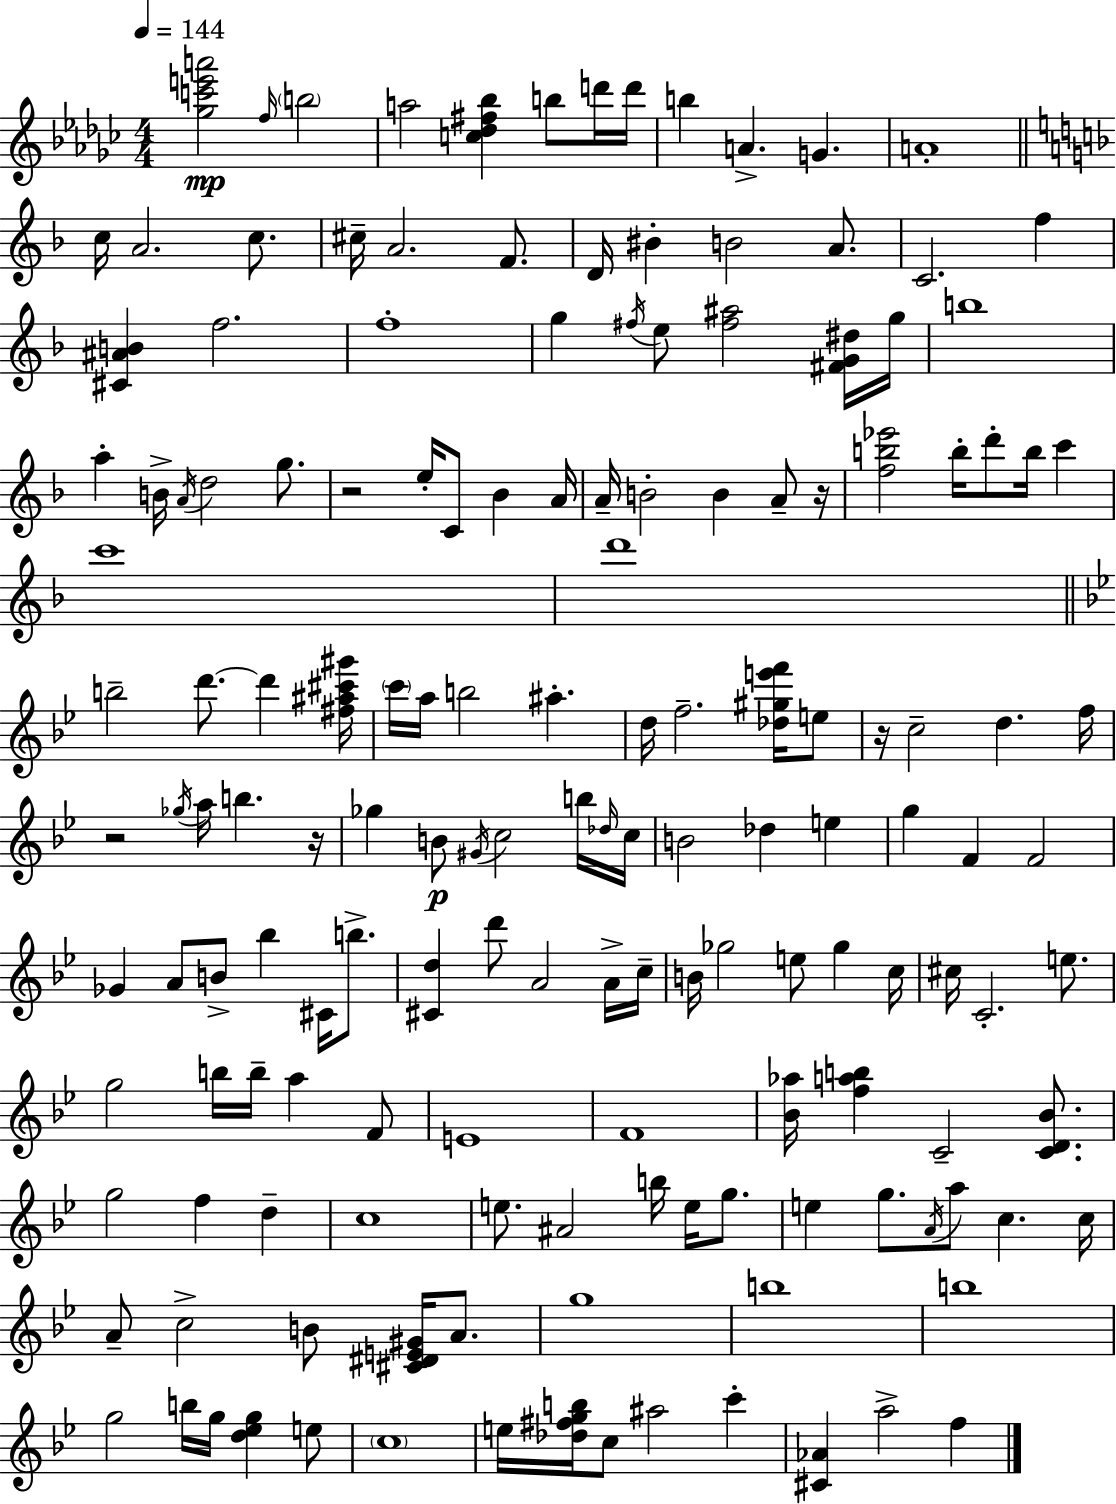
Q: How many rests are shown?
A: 5